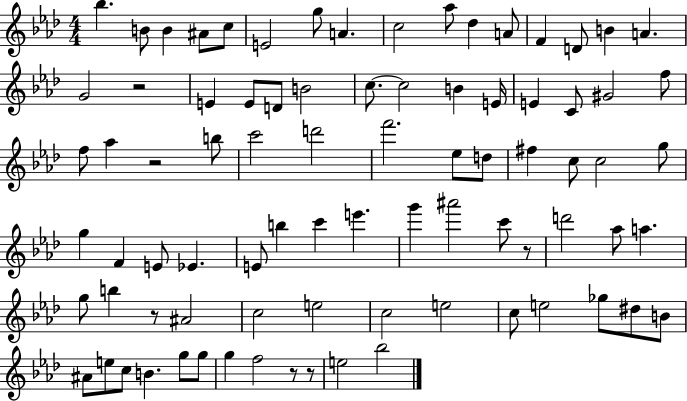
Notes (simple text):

Bb5/q. B4/e B4/q A#4/e C5/e E4/h G5/e A4/q. C5/h Ab5/e Db5/q A4/e F4/q D4/e B4/q A4/q. G4/h R/h E4/q E4/e D4/e B4/h C5/e. C5/h B4/q E4/s E4/q C4/e G#4/h F5/e F5/e Ab5/q R/h B5/e C6/h D6/h F6/h. Eb5/e D5/e F#5/q C5/e C5/h G5/e G5/q F4/q E4/e Eb4/q. E4/e B5/q C6/q E6/q. G6/q A#6/h C6/e R/e D6/h Ab5/e A5/q. G5/e B5/q R/e A#4/h C5/h E5/h C5/h E5/h C5/e E5/h Gb5/e D#5/e B4/e A#4/e E5/e C5/e B4/q. G5/e G5/e G5/q F5/h R/e R/e E5/h Bb5/h